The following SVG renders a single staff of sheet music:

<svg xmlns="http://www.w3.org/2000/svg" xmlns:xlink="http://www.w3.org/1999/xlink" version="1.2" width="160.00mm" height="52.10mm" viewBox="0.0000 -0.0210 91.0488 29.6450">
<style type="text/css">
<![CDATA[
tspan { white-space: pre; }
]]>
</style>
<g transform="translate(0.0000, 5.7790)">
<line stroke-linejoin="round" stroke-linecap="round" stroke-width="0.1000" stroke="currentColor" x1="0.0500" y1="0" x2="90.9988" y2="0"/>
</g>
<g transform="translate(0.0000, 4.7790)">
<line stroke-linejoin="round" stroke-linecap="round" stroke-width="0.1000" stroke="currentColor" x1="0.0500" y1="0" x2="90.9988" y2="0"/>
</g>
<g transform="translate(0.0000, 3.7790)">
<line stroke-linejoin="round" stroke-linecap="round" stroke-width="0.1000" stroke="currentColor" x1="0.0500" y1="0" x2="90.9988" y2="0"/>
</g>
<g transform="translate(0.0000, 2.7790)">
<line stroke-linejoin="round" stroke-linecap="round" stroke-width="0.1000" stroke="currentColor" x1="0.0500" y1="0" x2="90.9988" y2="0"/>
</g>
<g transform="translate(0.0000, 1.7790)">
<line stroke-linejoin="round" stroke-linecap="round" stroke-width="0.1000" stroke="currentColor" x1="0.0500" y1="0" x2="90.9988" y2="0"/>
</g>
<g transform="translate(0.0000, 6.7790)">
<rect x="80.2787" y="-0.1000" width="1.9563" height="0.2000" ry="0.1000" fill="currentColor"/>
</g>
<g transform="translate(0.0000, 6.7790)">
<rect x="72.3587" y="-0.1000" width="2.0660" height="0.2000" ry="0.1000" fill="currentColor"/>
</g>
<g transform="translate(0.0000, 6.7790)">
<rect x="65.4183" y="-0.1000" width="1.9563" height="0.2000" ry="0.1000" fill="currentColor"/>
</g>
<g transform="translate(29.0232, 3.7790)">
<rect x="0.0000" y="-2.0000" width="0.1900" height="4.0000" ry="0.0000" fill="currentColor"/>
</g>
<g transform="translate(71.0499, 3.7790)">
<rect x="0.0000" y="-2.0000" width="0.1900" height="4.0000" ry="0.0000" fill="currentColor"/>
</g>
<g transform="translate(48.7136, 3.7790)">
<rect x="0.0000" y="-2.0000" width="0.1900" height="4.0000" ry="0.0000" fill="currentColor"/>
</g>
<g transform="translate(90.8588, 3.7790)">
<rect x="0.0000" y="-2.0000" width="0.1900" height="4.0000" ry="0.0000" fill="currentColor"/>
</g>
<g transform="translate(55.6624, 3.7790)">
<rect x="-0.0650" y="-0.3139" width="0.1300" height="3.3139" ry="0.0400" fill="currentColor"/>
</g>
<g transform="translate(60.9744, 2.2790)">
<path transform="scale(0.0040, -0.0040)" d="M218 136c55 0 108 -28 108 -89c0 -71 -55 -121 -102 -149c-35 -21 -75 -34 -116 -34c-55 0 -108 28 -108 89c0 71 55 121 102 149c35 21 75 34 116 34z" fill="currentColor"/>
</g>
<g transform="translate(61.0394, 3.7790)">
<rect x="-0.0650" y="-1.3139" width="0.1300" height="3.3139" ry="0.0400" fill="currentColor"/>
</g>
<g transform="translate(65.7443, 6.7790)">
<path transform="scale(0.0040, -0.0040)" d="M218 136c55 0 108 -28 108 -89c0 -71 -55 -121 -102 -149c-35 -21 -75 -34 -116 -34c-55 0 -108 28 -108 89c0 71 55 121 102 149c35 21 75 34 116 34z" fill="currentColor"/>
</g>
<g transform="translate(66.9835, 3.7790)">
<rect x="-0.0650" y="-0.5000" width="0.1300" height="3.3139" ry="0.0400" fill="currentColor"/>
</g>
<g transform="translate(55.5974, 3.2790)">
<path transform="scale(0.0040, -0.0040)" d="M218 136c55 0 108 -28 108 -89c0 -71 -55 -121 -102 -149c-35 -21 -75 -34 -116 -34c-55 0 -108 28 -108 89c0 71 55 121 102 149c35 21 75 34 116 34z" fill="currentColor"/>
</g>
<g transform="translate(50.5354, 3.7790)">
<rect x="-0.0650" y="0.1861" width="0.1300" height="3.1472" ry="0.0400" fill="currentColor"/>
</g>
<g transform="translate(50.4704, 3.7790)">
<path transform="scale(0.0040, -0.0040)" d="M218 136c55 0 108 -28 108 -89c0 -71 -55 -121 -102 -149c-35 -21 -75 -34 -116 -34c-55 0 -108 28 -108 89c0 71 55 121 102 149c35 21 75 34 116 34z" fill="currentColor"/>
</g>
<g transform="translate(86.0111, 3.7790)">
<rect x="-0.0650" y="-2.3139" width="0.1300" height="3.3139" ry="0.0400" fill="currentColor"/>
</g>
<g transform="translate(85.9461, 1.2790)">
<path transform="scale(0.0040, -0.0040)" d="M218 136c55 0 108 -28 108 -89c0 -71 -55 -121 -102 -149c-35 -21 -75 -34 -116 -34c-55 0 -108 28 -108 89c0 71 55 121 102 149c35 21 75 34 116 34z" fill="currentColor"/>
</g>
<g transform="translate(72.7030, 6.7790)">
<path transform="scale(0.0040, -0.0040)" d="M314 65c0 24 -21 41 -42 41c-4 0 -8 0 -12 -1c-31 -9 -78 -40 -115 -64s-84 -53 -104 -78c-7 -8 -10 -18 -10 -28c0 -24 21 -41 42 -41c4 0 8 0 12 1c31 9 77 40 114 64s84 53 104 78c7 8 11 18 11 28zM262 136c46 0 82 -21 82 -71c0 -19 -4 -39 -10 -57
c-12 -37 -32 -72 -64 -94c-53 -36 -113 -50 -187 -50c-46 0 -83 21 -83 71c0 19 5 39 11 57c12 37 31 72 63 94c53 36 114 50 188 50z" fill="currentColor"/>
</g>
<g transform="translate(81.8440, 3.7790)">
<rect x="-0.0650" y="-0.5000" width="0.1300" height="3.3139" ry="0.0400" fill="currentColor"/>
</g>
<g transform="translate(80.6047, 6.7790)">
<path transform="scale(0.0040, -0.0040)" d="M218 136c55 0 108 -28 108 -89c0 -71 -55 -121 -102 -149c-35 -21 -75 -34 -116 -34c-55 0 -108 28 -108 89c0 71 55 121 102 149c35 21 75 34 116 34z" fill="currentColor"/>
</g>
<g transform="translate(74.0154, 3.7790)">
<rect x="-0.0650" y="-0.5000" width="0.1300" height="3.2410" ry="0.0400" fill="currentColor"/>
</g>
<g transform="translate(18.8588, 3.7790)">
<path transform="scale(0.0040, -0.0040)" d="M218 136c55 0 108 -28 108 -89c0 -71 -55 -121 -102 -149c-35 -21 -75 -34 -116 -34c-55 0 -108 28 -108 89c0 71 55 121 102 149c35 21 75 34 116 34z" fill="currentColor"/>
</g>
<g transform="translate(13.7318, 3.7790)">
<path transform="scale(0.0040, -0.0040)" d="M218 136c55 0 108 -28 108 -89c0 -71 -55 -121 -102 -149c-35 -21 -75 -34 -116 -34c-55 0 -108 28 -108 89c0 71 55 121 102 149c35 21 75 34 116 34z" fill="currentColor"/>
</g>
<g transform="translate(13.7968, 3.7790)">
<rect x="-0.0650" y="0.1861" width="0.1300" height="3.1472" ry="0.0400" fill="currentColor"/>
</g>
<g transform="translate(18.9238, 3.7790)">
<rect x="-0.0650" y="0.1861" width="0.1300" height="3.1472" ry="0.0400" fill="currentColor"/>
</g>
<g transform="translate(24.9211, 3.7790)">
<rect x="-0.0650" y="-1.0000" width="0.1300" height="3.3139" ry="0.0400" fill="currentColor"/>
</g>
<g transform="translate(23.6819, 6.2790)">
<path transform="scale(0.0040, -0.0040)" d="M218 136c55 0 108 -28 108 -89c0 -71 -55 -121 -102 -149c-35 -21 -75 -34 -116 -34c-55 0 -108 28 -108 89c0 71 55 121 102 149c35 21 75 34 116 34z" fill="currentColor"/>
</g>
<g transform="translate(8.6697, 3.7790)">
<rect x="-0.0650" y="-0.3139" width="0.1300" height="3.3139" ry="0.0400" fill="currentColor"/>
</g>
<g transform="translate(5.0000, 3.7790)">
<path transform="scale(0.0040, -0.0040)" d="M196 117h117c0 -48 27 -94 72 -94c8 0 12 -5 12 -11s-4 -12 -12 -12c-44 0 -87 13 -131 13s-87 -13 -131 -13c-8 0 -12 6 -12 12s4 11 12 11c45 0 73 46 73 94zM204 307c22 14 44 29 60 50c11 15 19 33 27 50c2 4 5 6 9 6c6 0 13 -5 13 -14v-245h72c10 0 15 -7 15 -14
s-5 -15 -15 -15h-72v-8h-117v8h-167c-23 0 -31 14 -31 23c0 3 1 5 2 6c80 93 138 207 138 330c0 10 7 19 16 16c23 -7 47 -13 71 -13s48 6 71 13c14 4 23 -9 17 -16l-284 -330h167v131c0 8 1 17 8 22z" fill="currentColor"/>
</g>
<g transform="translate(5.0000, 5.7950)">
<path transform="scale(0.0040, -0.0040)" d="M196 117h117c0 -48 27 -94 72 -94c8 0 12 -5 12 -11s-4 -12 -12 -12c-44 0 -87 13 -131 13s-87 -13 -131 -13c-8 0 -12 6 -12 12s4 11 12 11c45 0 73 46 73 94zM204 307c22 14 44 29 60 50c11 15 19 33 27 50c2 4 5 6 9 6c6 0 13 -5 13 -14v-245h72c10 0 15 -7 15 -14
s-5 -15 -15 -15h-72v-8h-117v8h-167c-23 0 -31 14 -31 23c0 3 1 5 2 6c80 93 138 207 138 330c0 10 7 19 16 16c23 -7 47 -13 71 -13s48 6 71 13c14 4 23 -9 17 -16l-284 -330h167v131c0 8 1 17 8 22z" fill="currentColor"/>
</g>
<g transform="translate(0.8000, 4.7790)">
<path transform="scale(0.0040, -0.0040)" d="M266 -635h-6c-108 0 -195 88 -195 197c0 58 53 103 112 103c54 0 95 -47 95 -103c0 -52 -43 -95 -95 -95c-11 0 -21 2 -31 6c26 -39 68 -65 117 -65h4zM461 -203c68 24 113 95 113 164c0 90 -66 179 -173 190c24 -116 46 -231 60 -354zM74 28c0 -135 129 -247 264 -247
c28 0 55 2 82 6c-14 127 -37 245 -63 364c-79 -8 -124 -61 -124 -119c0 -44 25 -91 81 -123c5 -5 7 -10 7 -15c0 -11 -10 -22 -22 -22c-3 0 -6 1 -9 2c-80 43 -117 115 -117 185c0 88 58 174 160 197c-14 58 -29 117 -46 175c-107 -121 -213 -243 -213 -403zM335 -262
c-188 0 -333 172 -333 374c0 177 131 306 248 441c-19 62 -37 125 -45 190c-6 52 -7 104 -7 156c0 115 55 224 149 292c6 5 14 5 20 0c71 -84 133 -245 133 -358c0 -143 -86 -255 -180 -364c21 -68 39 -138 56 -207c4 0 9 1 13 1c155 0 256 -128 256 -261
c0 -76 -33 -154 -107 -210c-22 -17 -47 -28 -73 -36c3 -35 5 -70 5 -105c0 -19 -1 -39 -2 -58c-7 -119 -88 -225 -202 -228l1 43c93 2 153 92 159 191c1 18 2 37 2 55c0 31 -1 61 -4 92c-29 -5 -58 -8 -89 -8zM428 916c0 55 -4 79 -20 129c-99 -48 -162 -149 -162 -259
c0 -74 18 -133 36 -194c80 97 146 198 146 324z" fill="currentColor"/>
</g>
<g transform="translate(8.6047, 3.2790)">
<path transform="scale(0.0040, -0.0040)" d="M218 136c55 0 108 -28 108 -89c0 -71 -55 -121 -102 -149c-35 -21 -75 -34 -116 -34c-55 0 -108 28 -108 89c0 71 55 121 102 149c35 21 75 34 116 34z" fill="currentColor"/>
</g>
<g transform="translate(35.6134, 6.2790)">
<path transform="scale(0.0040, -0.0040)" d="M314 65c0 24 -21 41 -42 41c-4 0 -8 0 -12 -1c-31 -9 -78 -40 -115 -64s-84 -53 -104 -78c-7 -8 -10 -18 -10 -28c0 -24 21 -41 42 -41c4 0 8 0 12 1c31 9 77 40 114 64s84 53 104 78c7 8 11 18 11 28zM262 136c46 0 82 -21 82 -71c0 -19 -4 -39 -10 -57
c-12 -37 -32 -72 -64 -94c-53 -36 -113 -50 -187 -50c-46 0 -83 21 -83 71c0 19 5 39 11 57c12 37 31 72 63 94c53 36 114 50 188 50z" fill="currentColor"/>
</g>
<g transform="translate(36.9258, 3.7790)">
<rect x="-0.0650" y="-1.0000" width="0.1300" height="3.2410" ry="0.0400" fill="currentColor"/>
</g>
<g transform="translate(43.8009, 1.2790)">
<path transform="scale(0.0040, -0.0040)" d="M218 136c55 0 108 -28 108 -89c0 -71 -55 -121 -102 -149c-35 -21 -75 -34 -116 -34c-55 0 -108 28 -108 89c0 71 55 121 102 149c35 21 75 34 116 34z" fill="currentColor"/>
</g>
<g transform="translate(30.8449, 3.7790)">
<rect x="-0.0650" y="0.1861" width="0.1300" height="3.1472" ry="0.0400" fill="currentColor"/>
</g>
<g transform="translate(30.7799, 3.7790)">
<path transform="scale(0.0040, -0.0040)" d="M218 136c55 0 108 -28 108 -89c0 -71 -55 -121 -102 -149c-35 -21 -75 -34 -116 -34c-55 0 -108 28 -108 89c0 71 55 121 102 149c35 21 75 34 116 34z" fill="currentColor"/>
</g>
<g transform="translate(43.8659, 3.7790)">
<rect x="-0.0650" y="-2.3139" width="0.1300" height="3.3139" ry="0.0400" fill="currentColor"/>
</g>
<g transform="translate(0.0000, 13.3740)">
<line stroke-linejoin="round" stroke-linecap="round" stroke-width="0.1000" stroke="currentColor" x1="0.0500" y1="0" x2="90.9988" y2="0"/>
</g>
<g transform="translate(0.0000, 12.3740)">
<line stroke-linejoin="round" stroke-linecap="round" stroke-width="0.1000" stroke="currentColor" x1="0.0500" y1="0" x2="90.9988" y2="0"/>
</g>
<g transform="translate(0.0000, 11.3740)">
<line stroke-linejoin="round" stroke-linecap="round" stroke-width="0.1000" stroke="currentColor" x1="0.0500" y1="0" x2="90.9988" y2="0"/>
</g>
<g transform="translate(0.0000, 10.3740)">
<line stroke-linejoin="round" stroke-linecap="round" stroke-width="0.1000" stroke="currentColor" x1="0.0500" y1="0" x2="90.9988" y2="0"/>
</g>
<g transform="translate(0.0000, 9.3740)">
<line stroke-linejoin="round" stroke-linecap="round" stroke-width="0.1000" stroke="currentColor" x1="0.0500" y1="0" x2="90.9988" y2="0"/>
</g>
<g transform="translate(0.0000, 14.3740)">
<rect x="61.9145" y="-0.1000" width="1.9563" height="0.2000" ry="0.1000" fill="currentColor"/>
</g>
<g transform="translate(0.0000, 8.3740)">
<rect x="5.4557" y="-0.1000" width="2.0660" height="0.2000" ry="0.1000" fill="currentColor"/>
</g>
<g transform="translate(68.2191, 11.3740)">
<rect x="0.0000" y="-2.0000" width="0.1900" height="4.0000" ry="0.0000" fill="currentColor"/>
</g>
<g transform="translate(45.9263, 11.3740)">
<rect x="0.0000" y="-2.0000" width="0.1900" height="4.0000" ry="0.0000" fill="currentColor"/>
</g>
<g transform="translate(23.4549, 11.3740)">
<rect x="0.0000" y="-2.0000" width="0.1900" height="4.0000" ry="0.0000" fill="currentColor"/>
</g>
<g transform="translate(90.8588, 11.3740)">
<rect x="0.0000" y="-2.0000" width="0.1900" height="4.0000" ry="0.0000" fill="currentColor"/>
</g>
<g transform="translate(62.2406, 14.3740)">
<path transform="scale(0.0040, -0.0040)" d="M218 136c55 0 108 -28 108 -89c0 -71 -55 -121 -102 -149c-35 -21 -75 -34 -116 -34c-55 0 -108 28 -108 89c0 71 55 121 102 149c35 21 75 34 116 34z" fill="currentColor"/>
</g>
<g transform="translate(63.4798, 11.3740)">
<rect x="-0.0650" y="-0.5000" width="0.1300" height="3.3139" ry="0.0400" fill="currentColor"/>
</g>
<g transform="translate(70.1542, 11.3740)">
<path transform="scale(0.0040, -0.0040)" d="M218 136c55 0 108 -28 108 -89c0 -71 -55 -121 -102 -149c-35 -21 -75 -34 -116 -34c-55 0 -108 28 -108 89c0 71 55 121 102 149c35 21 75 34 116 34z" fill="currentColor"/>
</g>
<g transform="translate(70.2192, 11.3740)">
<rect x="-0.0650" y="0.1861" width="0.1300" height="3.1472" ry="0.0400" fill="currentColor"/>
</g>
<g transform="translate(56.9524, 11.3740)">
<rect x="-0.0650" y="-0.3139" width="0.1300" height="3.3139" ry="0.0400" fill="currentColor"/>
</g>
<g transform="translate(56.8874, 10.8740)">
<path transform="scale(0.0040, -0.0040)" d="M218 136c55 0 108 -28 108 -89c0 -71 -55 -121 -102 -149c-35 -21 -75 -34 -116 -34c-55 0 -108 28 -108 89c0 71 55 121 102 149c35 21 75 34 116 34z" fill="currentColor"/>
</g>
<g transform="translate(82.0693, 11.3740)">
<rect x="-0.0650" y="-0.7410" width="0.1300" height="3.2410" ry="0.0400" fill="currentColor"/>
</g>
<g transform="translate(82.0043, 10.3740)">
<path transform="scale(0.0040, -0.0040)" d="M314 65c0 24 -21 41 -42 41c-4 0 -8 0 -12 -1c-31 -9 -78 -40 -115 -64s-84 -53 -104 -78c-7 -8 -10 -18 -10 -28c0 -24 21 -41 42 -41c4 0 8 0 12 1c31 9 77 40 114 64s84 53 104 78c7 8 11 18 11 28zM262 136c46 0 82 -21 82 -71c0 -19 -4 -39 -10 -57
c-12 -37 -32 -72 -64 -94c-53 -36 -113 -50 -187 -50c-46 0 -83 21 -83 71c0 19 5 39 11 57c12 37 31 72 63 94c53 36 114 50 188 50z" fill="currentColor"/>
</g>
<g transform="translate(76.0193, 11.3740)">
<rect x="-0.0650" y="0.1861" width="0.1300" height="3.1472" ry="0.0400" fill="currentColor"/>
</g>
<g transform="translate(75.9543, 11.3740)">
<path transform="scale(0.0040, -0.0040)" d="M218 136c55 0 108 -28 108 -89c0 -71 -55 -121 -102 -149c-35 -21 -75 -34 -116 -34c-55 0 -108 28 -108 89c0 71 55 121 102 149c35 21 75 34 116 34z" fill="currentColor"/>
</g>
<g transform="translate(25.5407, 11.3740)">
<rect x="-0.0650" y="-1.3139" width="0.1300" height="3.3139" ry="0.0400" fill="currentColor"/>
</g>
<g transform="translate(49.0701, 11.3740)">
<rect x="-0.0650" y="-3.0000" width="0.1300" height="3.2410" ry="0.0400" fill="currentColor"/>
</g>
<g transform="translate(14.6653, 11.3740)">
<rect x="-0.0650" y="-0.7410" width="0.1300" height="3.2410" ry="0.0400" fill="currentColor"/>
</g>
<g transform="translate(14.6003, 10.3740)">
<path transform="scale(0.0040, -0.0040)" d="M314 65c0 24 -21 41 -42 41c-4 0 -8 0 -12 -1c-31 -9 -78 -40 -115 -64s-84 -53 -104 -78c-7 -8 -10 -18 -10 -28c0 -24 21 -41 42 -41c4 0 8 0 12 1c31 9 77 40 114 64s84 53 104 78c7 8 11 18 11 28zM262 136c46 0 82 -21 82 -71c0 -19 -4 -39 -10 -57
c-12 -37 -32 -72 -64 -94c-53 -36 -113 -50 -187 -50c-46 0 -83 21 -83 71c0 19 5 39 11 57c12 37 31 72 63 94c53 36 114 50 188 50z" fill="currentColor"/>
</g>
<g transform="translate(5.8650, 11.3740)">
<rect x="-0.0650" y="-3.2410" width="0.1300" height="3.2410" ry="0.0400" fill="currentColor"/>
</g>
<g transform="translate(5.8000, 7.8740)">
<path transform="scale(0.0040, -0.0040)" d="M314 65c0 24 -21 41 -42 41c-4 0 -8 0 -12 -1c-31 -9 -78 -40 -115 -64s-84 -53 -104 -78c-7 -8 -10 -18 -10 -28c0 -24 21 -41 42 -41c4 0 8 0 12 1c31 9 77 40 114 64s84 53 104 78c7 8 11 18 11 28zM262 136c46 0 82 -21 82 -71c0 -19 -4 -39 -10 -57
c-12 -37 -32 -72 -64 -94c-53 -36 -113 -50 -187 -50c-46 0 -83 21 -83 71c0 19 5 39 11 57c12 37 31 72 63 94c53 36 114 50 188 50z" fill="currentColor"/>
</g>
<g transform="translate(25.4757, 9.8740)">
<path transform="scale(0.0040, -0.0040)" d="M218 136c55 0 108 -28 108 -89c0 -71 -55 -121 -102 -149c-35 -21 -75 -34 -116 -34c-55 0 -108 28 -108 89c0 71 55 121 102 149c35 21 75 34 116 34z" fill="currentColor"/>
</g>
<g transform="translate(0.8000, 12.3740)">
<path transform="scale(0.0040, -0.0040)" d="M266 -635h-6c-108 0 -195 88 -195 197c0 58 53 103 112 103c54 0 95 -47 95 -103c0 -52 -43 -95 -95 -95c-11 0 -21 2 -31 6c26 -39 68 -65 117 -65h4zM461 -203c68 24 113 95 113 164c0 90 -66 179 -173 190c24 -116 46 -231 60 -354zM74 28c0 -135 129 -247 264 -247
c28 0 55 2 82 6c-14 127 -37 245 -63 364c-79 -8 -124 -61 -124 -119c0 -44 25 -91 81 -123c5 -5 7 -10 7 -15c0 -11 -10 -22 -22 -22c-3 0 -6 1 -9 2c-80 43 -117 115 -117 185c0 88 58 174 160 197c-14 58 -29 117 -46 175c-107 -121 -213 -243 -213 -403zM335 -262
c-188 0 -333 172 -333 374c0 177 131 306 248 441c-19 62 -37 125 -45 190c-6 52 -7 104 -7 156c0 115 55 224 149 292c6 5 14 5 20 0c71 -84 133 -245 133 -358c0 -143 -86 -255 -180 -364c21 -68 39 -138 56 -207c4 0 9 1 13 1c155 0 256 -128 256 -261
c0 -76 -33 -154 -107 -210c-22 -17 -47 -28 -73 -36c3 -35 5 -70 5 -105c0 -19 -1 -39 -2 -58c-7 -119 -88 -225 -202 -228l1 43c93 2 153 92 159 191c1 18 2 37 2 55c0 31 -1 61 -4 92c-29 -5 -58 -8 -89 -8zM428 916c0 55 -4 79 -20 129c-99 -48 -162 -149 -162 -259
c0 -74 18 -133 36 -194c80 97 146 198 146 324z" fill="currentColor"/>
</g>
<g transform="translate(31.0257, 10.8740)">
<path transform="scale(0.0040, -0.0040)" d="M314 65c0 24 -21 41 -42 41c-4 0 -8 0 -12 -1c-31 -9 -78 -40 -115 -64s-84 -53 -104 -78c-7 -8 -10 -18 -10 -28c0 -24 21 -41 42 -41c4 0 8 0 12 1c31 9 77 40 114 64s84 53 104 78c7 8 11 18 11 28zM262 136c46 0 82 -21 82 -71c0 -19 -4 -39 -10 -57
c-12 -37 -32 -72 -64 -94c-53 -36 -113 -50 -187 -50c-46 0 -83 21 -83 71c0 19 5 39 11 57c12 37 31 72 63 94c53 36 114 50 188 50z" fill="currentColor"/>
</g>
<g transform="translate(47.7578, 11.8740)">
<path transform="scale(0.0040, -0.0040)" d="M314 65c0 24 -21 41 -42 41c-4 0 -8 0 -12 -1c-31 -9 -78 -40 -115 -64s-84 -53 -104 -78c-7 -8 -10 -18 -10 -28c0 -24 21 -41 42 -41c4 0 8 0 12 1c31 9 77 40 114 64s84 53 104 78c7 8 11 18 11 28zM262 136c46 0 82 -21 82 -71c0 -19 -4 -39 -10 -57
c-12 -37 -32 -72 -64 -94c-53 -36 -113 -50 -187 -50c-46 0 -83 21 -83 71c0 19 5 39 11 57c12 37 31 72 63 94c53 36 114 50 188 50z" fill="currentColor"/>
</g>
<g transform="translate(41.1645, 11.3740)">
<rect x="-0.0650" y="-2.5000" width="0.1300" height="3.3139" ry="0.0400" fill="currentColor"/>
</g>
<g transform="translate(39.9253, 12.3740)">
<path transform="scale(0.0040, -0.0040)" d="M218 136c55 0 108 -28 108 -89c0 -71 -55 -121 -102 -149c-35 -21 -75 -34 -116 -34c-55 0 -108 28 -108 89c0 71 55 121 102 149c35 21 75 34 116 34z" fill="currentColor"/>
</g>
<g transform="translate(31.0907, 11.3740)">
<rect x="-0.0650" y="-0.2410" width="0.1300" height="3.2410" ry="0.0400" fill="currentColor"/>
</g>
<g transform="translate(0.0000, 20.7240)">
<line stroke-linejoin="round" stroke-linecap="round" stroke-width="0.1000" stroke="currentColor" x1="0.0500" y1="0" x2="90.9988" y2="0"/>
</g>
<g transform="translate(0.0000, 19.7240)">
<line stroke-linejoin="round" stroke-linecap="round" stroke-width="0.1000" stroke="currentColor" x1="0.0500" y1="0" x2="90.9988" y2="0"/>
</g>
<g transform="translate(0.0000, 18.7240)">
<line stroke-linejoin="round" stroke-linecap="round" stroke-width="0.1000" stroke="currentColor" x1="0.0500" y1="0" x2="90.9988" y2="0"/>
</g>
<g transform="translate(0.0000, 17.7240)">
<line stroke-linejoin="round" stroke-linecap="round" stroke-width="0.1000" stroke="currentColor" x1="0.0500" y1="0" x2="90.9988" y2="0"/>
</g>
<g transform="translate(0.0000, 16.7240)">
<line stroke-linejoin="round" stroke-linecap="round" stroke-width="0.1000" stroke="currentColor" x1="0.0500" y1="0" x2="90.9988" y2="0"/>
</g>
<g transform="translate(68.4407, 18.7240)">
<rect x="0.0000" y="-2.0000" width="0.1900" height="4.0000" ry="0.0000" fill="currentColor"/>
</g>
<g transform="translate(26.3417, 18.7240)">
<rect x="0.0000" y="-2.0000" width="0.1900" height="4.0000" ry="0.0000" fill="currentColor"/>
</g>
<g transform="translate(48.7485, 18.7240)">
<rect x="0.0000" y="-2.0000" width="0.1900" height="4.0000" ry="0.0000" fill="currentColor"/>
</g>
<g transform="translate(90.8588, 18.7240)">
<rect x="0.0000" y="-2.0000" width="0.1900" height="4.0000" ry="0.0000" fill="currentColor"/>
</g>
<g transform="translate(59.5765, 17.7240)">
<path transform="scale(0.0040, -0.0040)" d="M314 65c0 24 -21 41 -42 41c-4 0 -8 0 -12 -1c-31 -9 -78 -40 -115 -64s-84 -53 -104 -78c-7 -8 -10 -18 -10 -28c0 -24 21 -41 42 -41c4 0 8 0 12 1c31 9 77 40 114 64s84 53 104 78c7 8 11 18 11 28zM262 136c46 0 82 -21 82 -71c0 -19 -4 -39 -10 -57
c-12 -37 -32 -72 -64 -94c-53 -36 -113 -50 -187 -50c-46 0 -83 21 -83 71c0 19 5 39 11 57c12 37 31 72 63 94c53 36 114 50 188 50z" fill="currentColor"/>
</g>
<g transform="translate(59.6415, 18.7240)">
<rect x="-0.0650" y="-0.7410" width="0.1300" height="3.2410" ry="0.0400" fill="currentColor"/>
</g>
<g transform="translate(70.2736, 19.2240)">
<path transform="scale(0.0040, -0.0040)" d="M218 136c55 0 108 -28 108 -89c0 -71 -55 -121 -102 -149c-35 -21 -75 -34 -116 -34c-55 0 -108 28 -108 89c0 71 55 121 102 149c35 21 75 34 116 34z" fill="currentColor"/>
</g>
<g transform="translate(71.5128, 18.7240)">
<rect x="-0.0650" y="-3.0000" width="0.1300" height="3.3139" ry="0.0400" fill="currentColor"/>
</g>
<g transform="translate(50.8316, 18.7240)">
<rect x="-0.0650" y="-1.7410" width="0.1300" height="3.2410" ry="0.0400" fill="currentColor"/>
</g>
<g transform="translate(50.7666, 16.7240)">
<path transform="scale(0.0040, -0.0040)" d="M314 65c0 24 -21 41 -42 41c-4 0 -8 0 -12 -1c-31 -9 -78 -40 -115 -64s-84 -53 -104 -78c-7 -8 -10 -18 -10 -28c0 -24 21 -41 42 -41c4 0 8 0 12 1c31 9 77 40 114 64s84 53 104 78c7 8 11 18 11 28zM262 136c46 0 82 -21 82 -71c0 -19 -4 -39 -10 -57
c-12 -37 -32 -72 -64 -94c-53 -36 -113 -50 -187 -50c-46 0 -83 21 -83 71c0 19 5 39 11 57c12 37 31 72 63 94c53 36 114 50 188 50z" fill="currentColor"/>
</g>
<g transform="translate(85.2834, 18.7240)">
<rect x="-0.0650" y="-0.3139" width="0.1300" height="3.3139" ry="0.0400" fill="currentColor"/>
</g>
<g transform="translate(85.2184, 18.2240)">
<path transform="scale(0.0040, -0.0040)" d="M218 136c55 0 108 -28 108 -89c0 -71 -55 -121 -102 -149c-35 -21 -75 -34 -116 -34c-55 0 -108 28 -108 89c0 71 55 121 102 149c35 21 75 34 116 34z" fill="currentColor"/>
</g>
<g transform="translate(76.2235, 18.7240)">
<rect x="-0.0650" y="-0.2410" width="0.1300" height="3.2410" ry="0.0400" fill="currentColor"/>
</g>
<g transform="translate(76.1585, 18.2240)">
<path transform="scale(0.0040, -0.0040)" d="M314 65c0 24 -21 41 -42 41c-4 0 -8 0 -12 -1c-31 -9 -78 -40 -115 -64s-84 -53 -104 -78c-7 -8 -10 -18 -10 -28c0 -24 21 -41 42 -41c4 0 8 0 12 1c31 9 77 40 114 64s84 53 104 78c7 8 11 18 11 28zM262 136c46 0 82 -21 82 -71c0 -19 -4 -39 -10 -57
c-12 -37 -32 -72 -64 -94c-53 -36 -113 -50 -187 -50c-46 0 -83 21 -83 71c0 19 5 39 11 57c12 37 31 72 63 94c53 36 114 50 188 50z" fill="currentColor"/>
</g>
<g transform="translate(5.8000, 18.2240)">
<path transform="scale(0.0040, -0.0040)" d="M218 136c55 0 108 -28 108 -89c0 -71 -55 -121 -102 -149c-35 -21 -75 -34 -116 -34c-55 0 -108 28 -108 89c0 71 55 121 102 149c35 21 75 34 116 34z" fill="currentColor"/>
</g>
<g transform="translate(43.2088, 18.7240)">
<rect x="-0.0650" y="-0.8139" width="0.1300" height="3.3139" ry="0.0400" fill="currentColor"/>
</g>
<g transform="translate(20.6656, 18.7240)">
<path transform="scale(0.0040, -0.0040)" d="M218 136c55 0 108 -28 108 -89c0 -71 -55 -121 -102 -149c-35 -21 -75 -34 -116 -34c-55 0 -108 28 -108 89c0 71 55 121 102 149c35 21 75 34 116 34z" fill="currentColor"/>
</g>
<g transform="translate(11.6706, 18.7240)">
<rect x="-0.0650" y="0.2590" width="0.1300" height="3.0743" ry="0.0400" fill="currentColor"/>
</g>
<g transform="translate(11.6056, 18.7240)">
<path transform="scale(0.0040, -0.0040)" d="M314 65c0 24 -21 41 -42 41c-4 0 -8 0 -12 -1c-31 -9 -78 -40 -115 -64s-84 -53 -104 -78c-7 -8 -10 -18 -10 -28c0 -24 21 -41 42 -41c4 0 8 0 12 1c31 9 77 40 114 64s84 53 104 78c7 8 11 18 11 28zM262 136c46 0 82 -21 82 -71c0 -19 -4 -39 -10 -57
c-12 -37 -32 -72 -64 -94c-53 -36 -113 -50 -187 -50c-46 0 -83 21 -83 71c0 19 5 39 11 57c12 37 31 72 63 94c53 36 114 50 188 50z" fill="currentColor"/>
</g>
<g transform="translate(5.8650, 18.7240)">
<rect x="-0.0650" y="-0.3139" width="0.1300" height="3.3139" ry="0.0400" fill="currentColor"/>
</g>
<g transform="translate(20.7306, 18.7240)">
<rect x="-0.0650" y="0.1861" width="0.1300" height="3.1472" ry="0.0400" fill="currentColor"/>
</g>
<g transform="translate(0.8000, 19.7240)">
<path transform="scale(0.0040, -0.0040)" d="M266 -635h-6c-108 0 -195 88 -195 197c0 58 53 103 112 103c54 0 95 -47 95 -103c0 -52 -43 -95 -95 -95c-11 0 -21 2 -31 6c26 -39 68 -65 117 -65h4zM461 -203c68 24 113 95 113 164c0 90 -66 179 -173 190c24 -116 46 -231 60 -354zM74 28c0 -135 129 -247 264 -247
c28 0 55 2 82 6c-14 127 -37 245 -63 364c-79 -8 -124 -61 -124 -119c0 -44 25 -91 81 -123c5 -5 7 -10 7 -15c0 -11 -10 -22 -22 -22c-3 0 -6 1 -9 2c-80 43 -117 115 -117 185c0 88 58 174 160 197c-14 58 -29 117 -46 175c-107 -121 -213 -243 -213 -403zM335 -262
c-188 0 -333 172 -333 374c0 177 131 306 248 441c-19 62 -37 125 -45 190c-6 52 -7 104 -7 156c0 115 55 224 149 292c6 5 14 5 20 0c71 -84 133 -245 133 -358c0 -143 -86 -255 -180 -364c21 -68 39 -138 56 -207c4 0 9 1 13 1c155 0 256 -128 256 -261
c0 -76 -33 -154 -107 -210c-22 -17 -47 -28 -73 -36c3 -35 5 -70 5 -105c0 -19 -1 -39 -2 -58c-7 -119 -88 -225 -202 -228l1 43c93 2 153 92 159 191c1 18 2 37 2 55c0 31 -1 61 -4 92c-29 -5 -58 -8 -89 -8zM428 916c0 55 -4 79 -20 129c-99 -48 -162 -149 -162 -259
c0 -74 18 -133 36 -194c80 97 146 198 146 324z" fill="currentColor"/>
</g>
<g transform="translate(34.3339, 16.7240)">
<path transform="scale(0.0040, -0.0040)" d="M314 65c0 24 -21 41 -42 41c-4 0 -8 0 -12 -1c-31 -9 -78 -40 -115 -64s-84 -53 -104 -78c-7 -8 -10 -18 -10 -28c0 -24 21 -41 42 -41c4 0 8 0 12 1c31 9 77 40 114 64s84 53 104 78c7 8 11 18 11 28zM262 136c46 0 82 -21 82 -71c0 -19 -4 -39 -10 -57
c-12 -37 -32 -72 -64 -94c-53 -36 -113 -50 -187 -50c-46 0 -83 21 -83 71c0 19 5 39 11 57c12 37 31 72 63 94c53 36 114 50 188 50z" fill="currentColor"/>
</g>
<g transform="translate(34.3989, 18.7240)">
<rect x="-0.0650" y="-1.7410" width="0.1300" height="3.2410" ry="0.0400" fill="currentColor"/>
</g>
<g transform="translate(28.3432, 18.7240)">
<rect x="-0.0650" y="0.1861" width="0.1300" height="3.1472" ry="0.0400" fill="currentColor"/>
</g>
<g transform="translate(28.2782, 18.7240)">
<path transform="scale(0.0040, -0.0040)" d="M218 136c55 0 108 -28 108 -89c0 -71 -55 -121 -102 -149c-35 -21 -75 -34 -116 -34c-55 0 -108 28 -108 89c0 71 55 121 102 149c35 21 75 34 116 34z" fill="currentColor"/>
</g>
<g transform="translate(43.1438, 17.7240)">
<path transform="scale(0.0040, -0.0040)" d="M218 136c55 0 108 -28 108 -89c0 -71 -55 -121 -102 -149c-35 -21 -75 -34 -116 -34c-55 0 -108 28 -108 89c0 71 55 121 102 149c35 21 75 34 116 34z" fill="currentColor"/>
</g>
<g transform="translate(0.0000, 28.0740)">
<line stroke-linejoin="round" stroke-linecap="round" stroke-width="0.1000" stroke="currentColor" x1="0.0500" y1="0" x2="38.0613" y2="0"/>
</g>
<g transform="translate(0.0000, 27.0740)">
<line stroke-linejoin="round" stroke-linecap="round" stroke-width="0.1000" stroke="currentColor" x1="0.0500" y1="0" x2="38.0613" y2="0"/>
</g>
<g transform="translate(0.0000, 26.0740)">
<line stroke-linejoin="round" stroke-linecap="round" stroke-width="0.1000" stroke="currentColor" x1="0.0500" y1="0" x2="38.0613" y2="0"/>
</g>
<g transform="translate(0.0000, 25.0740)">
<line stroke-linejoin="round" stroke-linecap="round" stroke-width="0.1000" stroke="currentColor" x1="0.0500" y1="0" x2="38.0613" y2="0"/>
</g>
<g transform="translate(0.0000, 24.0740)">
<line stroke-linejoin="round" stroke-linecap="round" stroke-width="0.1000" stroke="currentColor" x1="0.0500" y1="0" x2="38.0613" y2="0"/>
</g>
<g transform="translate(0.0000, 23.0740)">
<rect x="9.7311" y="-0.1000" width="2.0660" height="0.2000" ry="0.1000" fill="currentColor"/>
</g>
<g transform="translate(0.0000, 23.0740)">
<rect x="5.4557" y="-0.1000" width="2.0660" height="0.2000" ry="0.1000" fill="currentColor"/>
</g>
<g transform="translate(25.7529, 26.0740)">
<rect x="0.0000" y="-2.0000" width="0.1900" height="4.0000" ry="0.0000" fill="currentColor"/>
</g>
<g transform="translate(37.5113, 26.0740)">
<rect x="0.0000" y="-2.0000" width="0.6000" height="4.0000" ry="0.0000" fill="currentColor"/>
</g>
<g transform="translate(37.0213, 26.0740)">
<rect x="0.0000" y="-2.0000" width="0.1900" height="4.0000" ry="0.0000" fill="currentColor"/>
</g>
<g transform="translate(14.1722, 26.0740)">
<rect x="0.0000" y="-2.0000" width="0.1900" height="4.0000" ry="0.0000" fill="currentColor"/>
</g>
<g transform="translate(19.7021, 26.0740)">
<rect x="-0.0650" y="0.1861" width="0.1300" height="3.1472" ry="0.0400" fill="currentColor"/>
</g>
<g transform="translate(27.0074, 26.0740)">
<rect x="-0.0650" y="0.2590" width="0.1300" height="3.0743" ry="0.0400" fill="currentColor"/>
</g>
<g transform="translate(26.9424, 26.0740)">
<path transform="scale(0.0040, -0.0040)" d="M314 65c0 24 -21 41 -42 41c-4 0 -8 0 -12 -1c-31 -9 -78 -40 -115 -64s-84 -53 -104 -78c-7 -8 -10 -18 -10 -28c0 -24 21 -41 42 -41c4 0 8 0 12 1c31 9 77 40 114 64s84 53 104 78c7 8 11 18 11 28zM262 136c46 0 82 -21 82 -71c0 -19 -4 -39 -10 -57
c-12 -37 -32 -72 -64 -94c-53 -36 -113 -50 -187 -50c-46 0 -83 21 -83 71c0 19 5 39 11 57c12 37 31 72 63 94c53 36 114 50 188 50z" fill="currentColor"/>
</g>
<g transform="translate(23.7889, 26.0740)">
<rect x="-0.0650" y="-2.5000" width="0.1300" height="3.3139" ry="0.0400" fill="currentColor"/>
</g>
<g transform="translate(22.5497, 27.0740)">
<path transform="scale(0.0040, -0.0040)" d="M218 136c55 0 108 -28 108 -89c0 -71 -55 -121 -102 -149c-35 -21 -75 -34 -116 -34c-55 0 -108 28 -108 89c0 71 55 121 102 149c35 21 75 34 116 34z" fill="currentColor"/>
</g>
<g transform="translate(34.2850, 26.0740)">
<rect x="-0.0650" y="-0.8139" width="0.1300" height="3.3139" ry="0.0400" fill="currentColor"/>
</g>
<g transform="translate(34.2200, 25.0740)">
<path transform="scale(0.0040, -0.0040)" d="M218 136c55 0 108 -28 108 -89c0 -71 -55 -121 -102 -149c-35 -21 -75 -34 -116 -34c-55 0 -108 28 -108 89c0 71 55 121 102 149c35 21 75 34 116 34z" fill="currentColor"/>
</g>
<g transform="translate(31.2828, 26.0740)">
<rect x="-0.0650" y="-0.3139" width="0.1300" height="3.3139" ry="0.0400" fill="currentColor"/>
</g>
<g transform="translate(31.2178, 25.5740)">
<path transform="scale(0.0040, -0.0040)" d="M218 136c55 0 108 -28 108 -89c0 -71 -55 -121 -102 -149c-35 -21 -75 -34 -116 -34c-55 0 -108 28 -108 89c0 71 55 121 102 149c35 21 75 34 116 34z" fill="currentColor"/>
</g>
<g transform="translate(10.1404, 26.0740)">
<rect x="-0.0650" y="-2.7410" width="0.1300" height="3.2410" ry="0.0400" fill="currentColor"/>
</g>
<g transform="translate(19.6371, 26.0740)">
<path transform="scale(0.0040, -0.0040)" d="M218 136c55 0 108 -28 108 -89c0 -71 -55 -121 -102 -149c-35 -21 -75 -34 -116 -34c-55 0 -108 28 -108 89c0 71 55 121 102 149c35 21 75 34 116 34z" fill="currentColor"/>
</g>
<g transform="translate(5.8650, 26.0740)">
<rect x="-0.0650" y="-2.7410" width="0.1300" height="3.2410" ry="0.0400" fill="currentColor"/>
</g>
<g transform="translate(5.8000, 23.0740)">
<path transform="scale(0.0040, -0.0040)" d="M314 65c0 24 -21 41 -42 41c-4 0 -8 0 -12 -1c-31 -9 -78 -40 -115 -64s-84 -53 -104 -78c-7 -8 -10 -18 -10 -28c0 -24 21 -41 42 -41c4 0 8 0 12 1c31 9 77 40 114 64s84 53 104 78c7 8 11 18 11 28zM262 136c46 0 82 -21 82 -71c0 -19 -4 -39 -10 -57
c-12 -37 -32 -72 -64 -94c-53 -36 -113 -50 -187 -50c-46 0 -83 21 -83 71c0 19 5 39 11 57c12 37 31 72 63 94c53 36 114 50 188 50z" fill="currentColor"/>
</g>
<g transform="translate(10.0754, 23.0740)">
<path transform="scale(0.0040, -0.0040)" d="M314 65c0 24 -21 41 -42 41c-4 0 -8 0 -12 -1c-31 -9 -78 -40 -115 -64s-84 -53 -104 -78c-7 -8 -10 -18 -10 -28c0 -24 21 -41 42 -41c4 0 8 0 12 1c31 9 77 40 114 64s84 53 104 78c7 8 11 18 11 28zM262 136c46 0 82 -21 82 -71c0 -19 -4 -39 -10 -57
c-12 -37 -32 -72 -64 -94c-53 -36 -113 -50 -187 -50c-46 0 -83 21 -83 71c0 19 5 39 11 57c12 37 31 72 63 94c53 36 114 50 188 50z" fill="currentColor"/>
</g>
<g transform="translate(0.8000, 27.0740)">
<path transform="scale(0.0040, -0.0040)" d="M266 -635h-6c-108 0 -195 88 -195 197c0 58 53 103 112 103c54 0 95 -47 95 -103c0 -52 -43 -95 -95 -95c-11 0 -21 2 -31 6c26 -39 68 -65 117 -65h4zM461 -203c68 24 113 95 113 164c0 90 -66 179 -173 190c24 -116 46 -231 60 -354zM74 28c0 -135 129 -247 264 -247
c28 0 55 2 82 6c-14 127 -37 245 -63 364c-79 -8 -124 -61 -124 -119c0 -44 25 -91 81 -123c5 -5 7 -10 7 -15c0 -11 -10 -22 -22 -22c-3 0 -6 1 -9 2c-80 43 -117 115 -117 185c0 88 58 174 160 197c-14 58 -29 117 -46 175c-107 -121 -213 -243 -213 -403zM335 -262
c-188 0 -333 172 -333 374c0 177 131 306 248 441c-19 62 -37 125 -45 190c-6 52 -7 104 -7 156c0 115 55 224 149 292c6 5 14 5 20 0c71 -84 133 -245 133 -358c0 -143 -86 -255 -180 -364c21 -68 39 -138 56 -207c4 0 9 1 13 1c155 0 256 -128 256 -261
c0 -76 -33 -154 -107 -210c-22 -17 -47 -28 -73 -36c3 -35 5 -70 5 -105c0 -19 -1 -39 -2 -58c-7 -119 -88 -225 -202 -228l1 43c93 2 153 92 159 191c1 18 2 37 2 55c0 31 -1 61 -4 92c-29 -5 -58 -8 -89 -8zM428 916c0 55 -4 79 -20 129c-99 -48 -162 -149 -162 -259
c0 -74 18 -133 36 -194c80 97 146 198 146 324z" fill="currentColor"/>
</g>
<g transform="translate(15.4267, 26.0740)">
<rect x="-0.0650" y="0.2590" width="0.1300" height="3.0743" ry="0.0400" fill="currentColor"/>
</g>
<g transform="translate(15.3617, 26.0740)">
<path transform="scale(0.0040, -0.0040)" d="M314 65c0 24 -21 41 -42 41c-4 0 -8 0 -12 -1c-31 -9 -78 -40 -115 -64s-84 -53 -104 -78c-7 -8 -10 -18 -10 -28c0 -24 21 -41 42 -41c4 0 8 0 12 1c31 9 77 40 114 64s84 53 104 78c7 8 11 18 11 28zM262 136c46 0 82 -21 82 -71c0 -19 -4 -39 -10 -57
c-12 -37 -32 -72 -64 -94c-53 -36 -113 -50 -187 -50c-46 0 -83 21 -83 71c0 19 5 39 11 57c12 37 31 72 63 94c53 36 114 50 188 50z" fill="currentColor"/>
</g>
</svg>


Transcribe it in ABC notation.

X:1
T:
M:4/4
L:1/8
K:C
c2 B2 B2 D2 | B2 D4 g2 | B2 c2 e2 C2 | C4 C2 g2 |
b4 d4 | e2 c4 G2 | A4 c2 C2 | B2 B2 d4 |
c2 B4 B2 | B2 f4 d2 | f4 d4 | A2 c4 c2 |
a4 a4 | B4 B2 G2 | B4 c2 d2 |]